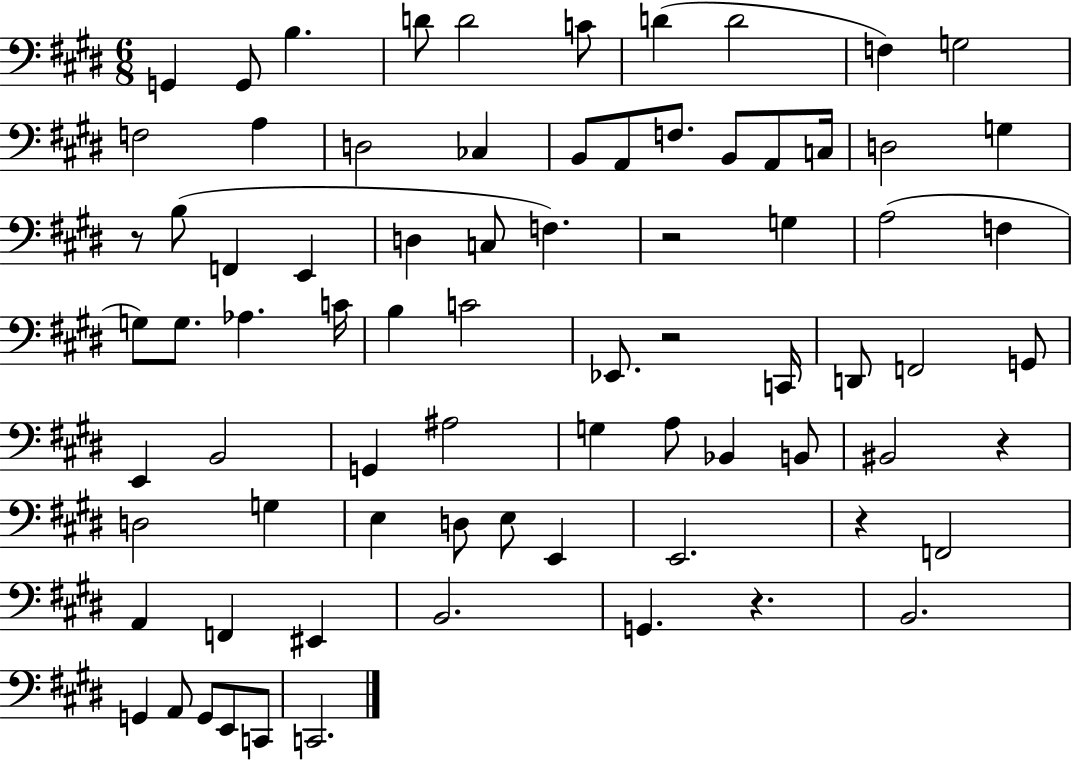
{
  \clef bass
  \numericTimeSignature
  \time 6/8
  \key e \major
  g,4 g,8 b4. | d'8 d'2 c'8 | d'4( d'2 | f4) g2 | \break f2 a4 | d2 ces4 | b,8 a,8 f8. b,8 a,8 c16 | d2 g4 | \break r8 b8( f,4 e,4 | d4 c8 f4.) | r2 g4 | a2( f4 | \break g8) g8. aes4. c'16 | b4 c'2 | ees,8. r2 c,16 | d,8 f,2 g,8 | \break e,4 b,2 | g,4 ais2 | g4 a8 bes,4 b,8 | bis,2 r4 | \break d2 g4 | e4 d8 e8 e,4 | e,2. | r4 f,2 | \break a,4 f,4 eis,4 | b,2. | g,4. r4. | b,2. | \break g,4 a,8 g,8 e,8 c,8 | c,2. | \bar "|."
}